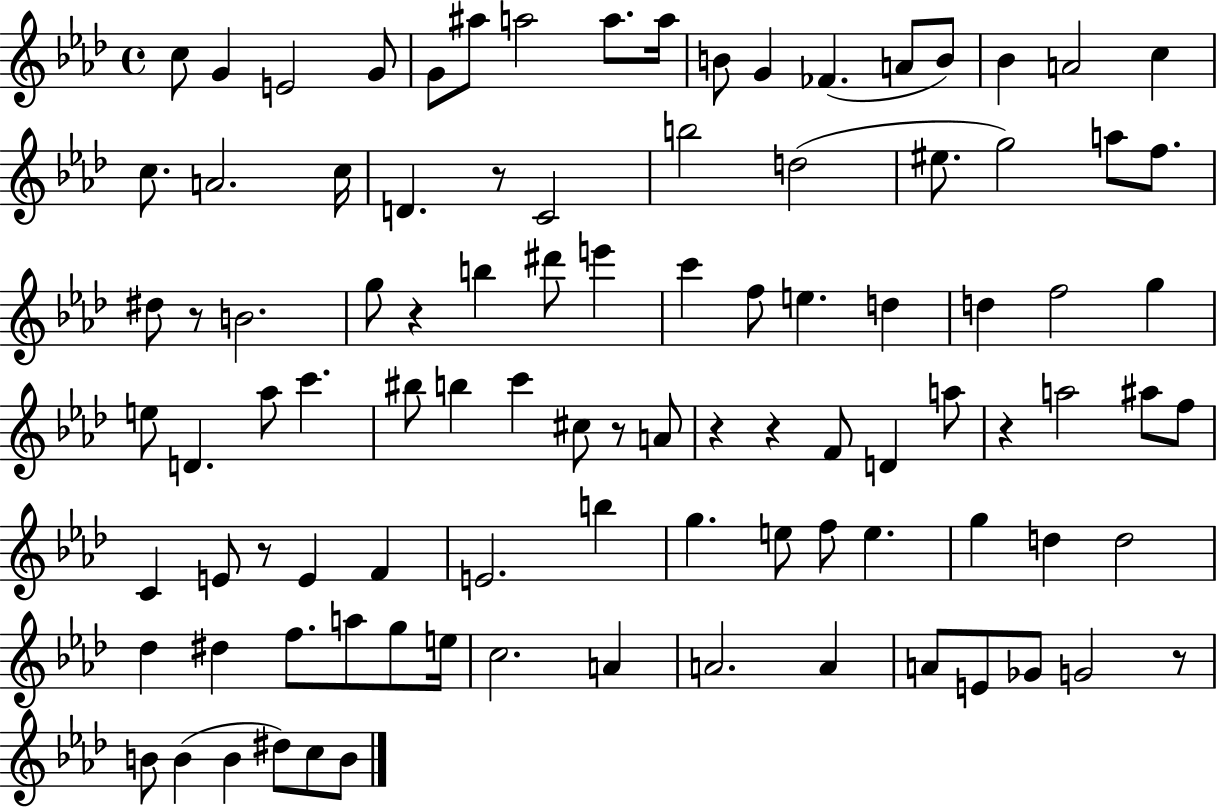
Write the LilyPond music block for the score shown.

{
  \clef treble
  \time 4/4
  \defaultTimeSignature
  \key aes \major
  c''8 g'4 e'2 g'8 | g'8 ais''8 a''2 a''8. a''16 | b'8 g'4 fes'4.( a'8 b'8) | bes'4 a'2 c''4 | \break c''8. a'2. c''16 | d'4. r8 c'2 | b''2 d''2( | eis''8. g''2) a''8 f''8. | \break dis''8 r8 b'2. | g''8 r4 b''4 dis'''8 e'''4 | c'''4 f''8 e''4. d''4 | d''4 f''2 g''4 | \break e''8 d'4. aes''8 c'''4. | bis''8 b''4 c'''4 cis''8 r8 a'8 | r4 r4 f'8 d'4 a''8 | r4 a''2 ais''8 f''8 | \break c'4 e'8 r8 e'4 f'4 | e'2. b''4 | g''4. e''8 f''8 e''4. | g''4 d''4 d''2 | \break des''4 dis''4 f''8. a''8 g''8 e''16 | c''2. a'4 | a'2. a'4 | a'8 e'8 ges'8 g'2 r8 | \break b'8 b'4( b'4 dis''8) c''8 b'8 | \bar "|."
}